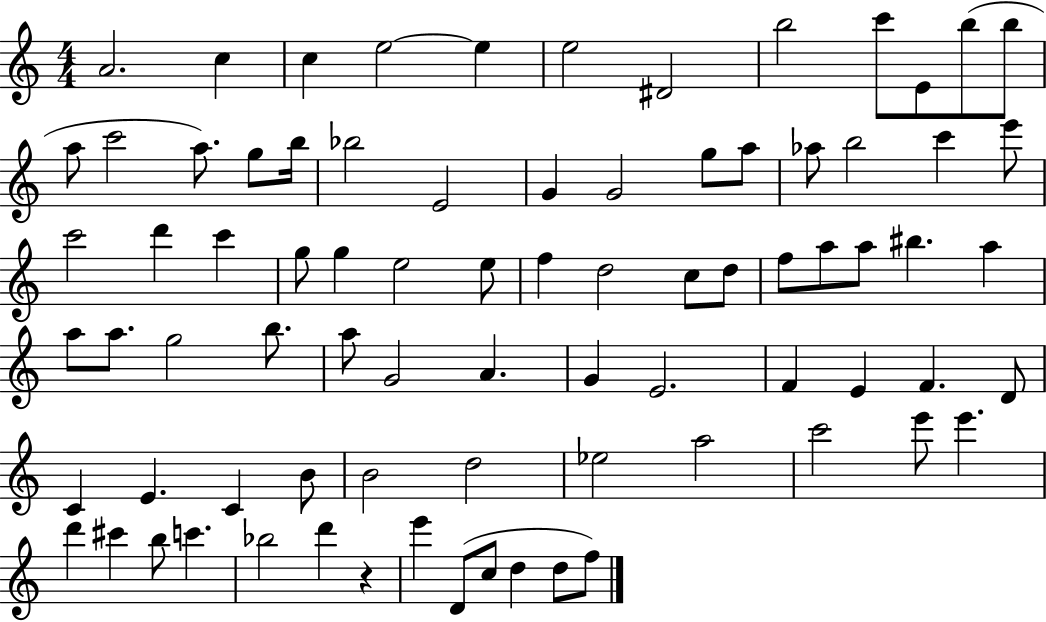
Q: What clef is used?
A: treble